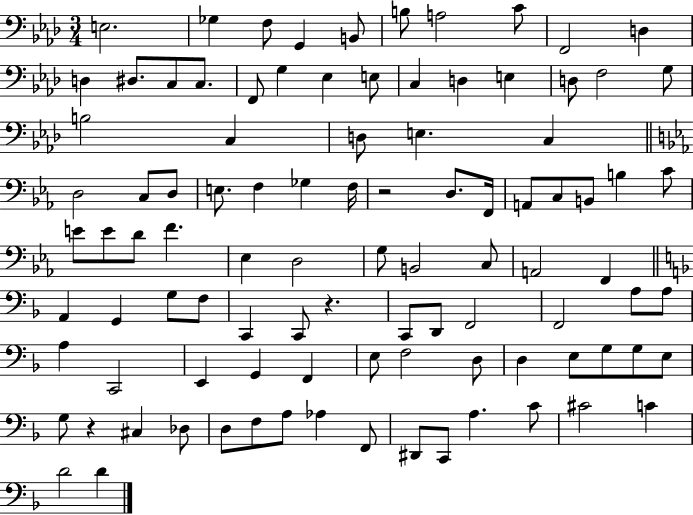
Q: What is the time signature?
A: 3/4